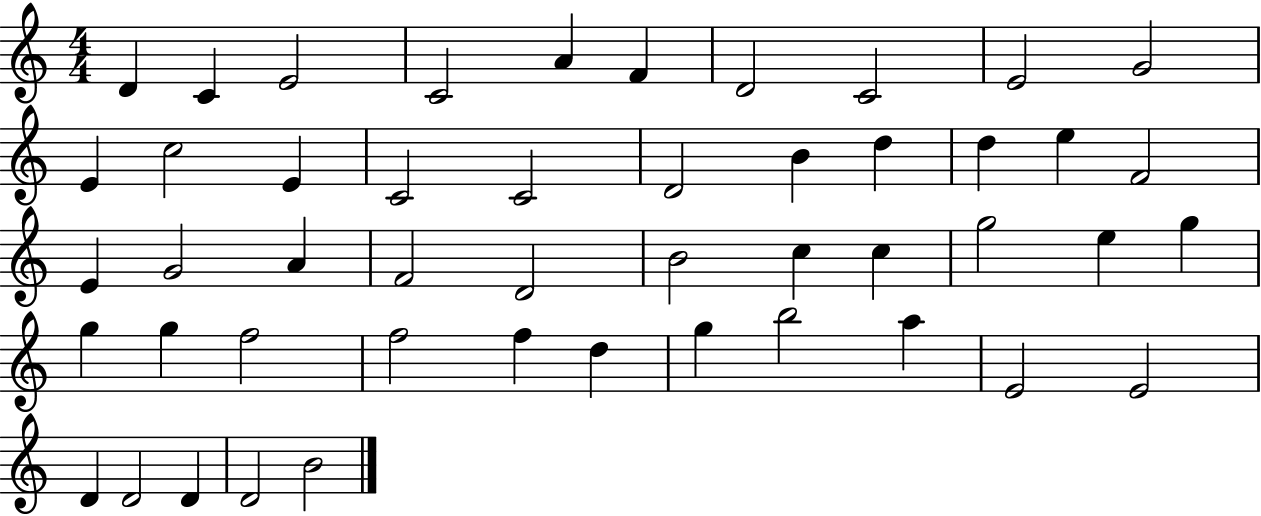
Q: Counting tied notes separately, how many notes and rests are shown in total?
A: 48